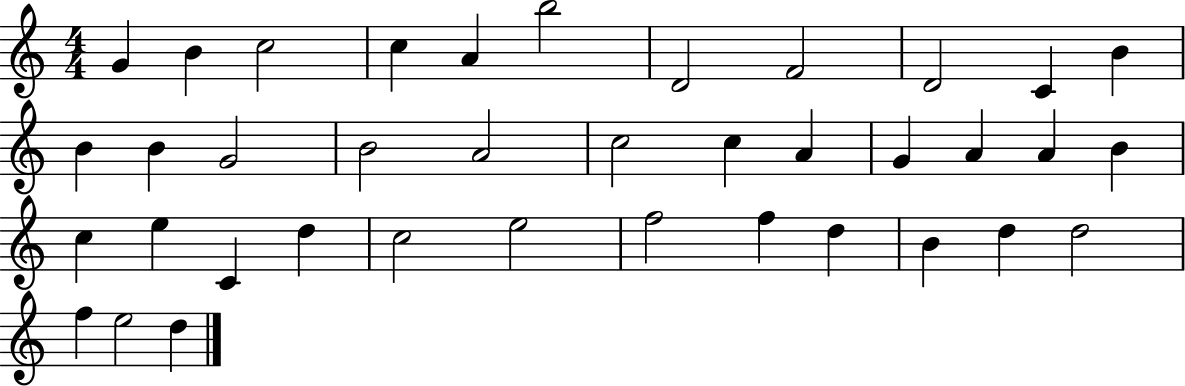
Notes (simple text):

G4/q B4/q C5/h C5/q A4/q B5/h D4/h F4/h D4/h C4/q B4/q B4/q B4/q G4/h B4/h A4/h C5/h C5/q A4/q G4/q A4/q A4/q B4/q C5/q E5/q C4/q D5/q C5/h E5/h F5/h F5/q D5/q B4/q D5/q D5/h F5/q E5/h D5/q